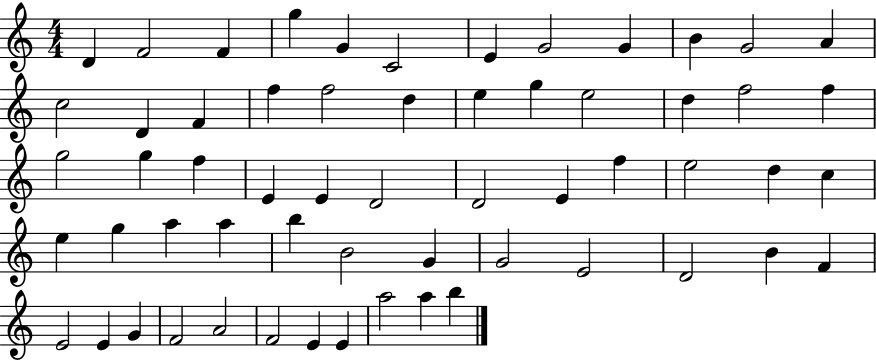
D4/q F4/h F4/q G5/q G4/q C4/h E4/q G4/h G4/q B4/q G4/h A4/q C5/h D4/q F4/q F5/q F5/h D5/q E5/q G5/q E5/h D5/q F5/h F5/q G5/h G5/q F5/q E4/q E4/q D4/h D4/h E4/q F5/q E5/h D5/q C5/q E5/q G5/q A5/q A5/q B5/q B4/h G4/q G4/h E4/h D4/h B4/q F4/q E4/h E4/q G4/q F4/h A4/h F4/h E4/q E4/q A5/h A5/q B5/q